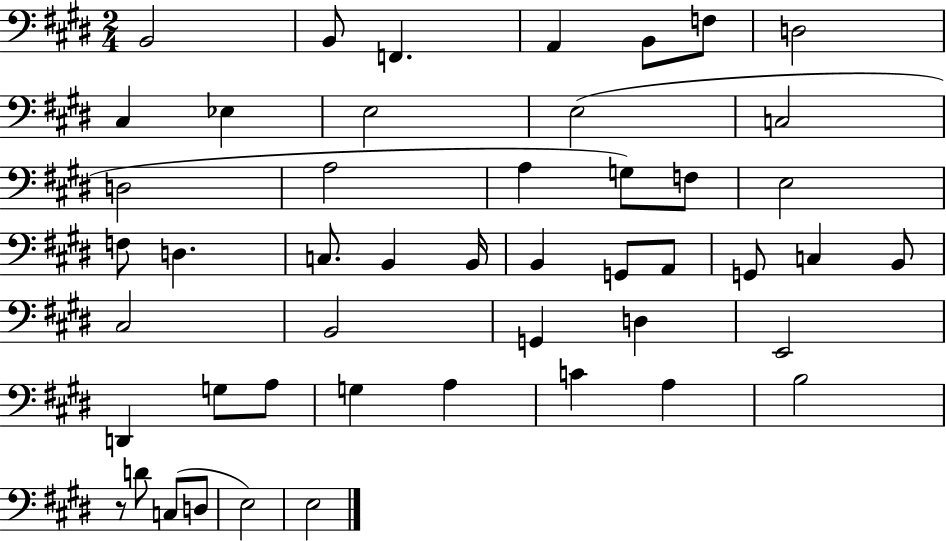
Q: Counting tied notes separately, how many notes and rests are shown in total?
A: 48